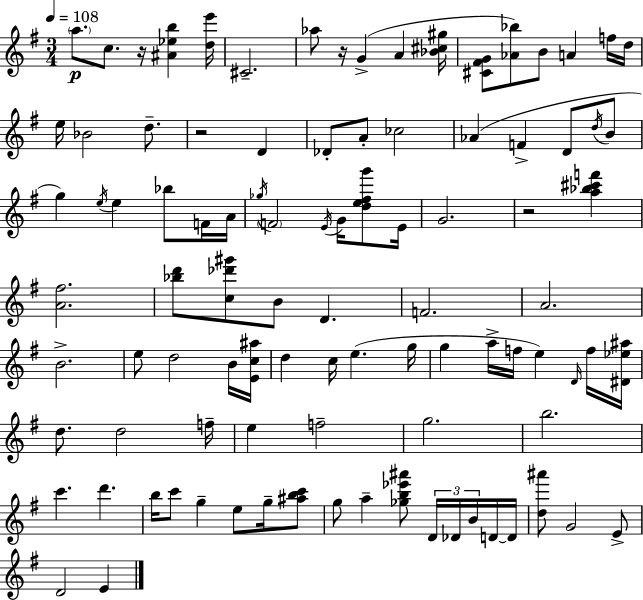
A5/e. C5/e. R/s [A#4,Eb5,B5]/q [D5,E6]/s C#4/h. Ab5/e R/s G4/q A4/q [Bb4,C#5,G#5]/s [C#4,F#4,G4]/e [Ab4,Bb5]/e B4/e A4/q F5/s D5/s E5/s Bb4/h D5/e. R/h D4/q Db4/e A4/e Cb5/h Ab4/q F4/q D4/e {D5/s} B4/e G5/q {E5/s} E5/q Bb5/e F4/s A4/s {Gb5/s} F4/h {E4/s} G4/s [D5,E5,F#5,G6]/e E4/s G4/h. R/h [A5,Bb5,C#6,F6]/q [A4,F#5]/h. [Bb5,D6]/e [C5,Db6,G#6]/e B4/e D4/q. F4/h. A4/h. B4/h. E5/e D5/h B4/s [E4,C5,A#5]/s D5/q C5/s E5/q. G5/s G5/q A5/s F5/s E5/q {D4/s} F5/s [D#4,Eb5,A#5]/s D5/e. D5/h F5/s E5/q F5/h G5/h. B5/h. C6/q. D6/q. B5/s C6/e G5/q E5/e G5/s [A#5,B5,C6]/e G5/e A5/q [Gb5,B5,Eb6,A#6]/e 3(D4/s Db4/s B4/s) D4/s D4/s [D5,A#6]/e G4/h E4/e D4/h E4/q